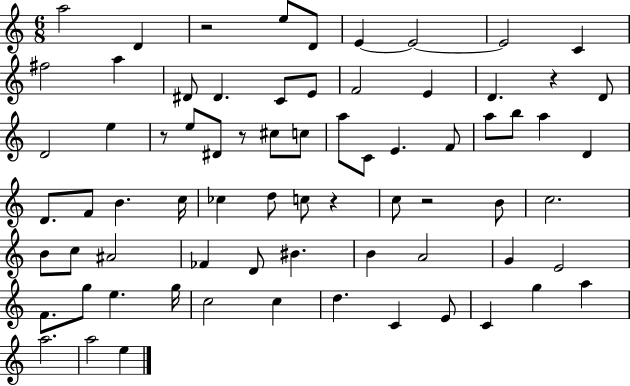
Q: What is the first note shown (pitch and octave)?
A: A5